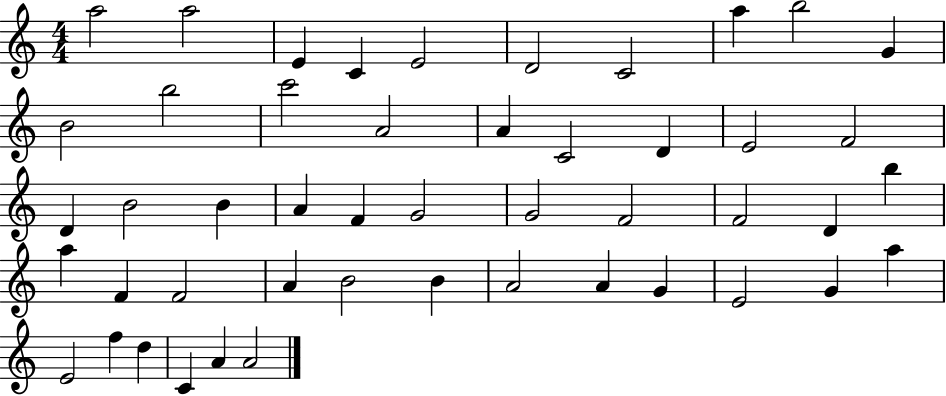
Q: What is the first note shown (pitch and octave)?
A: A5